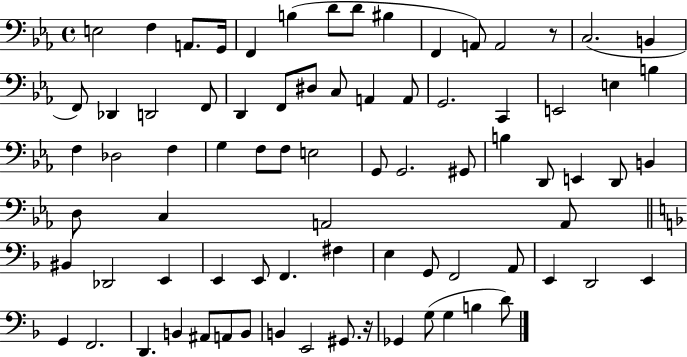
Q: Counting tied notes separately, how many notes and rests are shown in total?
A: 79